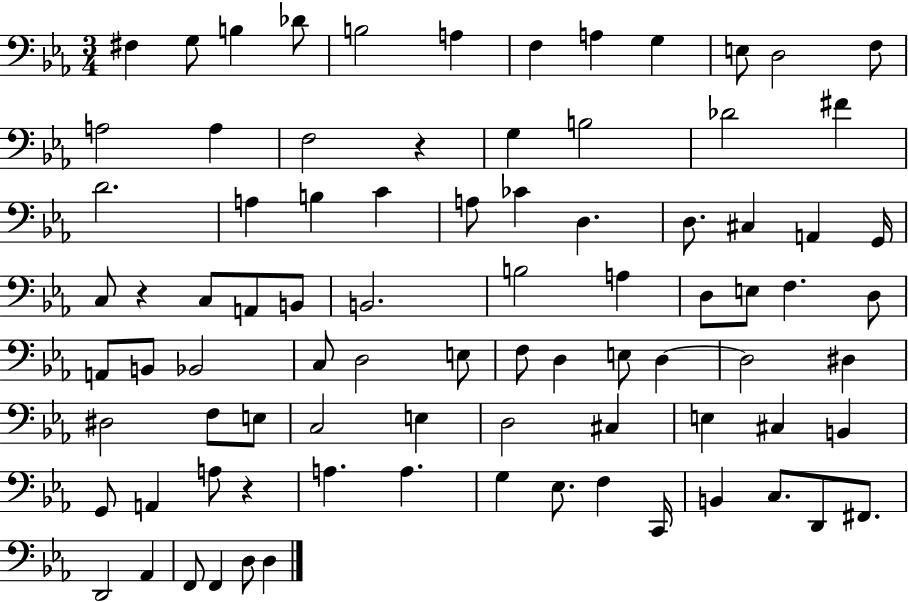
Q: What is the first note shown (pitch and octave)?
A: F#3